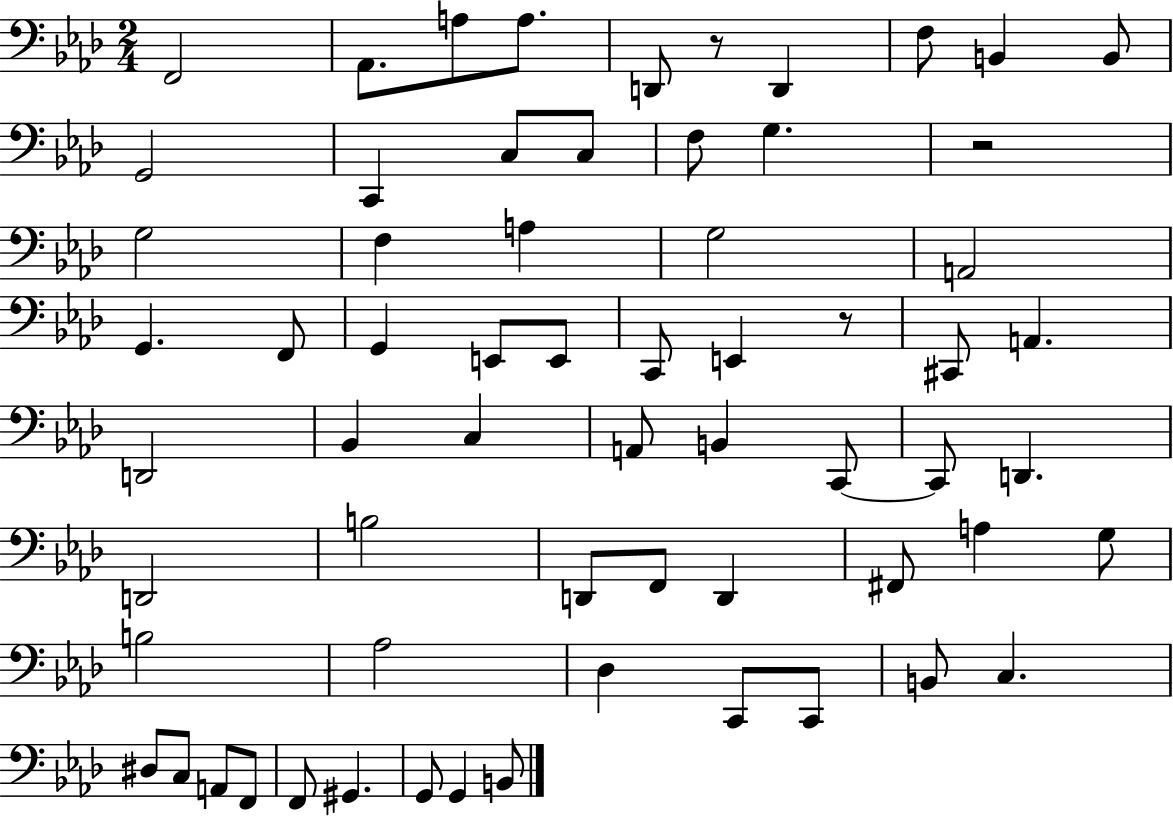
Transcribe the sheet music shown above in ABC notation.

X:1
T:
M:2/4
L:1/8
K:Ab clef=bass
F,,4 | A,,3/2 =A, =A,3/2 | =D,, z =D,,2 | F, =B,,2 =B,, |
G,,4 | C,,2 C, C, | F, G,3 | z4 |
G,4 | F,2 =A,2 | G,4 | =A,,4 |
G,,3 F,, | G,,2 =E,, =E,, | C,, =E,,2 z | ^C,, =A,,3 |
=D,,4 | B,,2 C,2 | =A,, =B,,2 C,,- | C,, =D,,3 |
=D,,4 | =B,4 | =D,, F,, =D,,2 | ^F,, =A,2 G, |
=B,4 | A,4 | D,2 C,, C,, | =B,, C,3 |
^D, C, =A,, F,, | F,, ^G,,3 | G,, G,,2 =B,, |]